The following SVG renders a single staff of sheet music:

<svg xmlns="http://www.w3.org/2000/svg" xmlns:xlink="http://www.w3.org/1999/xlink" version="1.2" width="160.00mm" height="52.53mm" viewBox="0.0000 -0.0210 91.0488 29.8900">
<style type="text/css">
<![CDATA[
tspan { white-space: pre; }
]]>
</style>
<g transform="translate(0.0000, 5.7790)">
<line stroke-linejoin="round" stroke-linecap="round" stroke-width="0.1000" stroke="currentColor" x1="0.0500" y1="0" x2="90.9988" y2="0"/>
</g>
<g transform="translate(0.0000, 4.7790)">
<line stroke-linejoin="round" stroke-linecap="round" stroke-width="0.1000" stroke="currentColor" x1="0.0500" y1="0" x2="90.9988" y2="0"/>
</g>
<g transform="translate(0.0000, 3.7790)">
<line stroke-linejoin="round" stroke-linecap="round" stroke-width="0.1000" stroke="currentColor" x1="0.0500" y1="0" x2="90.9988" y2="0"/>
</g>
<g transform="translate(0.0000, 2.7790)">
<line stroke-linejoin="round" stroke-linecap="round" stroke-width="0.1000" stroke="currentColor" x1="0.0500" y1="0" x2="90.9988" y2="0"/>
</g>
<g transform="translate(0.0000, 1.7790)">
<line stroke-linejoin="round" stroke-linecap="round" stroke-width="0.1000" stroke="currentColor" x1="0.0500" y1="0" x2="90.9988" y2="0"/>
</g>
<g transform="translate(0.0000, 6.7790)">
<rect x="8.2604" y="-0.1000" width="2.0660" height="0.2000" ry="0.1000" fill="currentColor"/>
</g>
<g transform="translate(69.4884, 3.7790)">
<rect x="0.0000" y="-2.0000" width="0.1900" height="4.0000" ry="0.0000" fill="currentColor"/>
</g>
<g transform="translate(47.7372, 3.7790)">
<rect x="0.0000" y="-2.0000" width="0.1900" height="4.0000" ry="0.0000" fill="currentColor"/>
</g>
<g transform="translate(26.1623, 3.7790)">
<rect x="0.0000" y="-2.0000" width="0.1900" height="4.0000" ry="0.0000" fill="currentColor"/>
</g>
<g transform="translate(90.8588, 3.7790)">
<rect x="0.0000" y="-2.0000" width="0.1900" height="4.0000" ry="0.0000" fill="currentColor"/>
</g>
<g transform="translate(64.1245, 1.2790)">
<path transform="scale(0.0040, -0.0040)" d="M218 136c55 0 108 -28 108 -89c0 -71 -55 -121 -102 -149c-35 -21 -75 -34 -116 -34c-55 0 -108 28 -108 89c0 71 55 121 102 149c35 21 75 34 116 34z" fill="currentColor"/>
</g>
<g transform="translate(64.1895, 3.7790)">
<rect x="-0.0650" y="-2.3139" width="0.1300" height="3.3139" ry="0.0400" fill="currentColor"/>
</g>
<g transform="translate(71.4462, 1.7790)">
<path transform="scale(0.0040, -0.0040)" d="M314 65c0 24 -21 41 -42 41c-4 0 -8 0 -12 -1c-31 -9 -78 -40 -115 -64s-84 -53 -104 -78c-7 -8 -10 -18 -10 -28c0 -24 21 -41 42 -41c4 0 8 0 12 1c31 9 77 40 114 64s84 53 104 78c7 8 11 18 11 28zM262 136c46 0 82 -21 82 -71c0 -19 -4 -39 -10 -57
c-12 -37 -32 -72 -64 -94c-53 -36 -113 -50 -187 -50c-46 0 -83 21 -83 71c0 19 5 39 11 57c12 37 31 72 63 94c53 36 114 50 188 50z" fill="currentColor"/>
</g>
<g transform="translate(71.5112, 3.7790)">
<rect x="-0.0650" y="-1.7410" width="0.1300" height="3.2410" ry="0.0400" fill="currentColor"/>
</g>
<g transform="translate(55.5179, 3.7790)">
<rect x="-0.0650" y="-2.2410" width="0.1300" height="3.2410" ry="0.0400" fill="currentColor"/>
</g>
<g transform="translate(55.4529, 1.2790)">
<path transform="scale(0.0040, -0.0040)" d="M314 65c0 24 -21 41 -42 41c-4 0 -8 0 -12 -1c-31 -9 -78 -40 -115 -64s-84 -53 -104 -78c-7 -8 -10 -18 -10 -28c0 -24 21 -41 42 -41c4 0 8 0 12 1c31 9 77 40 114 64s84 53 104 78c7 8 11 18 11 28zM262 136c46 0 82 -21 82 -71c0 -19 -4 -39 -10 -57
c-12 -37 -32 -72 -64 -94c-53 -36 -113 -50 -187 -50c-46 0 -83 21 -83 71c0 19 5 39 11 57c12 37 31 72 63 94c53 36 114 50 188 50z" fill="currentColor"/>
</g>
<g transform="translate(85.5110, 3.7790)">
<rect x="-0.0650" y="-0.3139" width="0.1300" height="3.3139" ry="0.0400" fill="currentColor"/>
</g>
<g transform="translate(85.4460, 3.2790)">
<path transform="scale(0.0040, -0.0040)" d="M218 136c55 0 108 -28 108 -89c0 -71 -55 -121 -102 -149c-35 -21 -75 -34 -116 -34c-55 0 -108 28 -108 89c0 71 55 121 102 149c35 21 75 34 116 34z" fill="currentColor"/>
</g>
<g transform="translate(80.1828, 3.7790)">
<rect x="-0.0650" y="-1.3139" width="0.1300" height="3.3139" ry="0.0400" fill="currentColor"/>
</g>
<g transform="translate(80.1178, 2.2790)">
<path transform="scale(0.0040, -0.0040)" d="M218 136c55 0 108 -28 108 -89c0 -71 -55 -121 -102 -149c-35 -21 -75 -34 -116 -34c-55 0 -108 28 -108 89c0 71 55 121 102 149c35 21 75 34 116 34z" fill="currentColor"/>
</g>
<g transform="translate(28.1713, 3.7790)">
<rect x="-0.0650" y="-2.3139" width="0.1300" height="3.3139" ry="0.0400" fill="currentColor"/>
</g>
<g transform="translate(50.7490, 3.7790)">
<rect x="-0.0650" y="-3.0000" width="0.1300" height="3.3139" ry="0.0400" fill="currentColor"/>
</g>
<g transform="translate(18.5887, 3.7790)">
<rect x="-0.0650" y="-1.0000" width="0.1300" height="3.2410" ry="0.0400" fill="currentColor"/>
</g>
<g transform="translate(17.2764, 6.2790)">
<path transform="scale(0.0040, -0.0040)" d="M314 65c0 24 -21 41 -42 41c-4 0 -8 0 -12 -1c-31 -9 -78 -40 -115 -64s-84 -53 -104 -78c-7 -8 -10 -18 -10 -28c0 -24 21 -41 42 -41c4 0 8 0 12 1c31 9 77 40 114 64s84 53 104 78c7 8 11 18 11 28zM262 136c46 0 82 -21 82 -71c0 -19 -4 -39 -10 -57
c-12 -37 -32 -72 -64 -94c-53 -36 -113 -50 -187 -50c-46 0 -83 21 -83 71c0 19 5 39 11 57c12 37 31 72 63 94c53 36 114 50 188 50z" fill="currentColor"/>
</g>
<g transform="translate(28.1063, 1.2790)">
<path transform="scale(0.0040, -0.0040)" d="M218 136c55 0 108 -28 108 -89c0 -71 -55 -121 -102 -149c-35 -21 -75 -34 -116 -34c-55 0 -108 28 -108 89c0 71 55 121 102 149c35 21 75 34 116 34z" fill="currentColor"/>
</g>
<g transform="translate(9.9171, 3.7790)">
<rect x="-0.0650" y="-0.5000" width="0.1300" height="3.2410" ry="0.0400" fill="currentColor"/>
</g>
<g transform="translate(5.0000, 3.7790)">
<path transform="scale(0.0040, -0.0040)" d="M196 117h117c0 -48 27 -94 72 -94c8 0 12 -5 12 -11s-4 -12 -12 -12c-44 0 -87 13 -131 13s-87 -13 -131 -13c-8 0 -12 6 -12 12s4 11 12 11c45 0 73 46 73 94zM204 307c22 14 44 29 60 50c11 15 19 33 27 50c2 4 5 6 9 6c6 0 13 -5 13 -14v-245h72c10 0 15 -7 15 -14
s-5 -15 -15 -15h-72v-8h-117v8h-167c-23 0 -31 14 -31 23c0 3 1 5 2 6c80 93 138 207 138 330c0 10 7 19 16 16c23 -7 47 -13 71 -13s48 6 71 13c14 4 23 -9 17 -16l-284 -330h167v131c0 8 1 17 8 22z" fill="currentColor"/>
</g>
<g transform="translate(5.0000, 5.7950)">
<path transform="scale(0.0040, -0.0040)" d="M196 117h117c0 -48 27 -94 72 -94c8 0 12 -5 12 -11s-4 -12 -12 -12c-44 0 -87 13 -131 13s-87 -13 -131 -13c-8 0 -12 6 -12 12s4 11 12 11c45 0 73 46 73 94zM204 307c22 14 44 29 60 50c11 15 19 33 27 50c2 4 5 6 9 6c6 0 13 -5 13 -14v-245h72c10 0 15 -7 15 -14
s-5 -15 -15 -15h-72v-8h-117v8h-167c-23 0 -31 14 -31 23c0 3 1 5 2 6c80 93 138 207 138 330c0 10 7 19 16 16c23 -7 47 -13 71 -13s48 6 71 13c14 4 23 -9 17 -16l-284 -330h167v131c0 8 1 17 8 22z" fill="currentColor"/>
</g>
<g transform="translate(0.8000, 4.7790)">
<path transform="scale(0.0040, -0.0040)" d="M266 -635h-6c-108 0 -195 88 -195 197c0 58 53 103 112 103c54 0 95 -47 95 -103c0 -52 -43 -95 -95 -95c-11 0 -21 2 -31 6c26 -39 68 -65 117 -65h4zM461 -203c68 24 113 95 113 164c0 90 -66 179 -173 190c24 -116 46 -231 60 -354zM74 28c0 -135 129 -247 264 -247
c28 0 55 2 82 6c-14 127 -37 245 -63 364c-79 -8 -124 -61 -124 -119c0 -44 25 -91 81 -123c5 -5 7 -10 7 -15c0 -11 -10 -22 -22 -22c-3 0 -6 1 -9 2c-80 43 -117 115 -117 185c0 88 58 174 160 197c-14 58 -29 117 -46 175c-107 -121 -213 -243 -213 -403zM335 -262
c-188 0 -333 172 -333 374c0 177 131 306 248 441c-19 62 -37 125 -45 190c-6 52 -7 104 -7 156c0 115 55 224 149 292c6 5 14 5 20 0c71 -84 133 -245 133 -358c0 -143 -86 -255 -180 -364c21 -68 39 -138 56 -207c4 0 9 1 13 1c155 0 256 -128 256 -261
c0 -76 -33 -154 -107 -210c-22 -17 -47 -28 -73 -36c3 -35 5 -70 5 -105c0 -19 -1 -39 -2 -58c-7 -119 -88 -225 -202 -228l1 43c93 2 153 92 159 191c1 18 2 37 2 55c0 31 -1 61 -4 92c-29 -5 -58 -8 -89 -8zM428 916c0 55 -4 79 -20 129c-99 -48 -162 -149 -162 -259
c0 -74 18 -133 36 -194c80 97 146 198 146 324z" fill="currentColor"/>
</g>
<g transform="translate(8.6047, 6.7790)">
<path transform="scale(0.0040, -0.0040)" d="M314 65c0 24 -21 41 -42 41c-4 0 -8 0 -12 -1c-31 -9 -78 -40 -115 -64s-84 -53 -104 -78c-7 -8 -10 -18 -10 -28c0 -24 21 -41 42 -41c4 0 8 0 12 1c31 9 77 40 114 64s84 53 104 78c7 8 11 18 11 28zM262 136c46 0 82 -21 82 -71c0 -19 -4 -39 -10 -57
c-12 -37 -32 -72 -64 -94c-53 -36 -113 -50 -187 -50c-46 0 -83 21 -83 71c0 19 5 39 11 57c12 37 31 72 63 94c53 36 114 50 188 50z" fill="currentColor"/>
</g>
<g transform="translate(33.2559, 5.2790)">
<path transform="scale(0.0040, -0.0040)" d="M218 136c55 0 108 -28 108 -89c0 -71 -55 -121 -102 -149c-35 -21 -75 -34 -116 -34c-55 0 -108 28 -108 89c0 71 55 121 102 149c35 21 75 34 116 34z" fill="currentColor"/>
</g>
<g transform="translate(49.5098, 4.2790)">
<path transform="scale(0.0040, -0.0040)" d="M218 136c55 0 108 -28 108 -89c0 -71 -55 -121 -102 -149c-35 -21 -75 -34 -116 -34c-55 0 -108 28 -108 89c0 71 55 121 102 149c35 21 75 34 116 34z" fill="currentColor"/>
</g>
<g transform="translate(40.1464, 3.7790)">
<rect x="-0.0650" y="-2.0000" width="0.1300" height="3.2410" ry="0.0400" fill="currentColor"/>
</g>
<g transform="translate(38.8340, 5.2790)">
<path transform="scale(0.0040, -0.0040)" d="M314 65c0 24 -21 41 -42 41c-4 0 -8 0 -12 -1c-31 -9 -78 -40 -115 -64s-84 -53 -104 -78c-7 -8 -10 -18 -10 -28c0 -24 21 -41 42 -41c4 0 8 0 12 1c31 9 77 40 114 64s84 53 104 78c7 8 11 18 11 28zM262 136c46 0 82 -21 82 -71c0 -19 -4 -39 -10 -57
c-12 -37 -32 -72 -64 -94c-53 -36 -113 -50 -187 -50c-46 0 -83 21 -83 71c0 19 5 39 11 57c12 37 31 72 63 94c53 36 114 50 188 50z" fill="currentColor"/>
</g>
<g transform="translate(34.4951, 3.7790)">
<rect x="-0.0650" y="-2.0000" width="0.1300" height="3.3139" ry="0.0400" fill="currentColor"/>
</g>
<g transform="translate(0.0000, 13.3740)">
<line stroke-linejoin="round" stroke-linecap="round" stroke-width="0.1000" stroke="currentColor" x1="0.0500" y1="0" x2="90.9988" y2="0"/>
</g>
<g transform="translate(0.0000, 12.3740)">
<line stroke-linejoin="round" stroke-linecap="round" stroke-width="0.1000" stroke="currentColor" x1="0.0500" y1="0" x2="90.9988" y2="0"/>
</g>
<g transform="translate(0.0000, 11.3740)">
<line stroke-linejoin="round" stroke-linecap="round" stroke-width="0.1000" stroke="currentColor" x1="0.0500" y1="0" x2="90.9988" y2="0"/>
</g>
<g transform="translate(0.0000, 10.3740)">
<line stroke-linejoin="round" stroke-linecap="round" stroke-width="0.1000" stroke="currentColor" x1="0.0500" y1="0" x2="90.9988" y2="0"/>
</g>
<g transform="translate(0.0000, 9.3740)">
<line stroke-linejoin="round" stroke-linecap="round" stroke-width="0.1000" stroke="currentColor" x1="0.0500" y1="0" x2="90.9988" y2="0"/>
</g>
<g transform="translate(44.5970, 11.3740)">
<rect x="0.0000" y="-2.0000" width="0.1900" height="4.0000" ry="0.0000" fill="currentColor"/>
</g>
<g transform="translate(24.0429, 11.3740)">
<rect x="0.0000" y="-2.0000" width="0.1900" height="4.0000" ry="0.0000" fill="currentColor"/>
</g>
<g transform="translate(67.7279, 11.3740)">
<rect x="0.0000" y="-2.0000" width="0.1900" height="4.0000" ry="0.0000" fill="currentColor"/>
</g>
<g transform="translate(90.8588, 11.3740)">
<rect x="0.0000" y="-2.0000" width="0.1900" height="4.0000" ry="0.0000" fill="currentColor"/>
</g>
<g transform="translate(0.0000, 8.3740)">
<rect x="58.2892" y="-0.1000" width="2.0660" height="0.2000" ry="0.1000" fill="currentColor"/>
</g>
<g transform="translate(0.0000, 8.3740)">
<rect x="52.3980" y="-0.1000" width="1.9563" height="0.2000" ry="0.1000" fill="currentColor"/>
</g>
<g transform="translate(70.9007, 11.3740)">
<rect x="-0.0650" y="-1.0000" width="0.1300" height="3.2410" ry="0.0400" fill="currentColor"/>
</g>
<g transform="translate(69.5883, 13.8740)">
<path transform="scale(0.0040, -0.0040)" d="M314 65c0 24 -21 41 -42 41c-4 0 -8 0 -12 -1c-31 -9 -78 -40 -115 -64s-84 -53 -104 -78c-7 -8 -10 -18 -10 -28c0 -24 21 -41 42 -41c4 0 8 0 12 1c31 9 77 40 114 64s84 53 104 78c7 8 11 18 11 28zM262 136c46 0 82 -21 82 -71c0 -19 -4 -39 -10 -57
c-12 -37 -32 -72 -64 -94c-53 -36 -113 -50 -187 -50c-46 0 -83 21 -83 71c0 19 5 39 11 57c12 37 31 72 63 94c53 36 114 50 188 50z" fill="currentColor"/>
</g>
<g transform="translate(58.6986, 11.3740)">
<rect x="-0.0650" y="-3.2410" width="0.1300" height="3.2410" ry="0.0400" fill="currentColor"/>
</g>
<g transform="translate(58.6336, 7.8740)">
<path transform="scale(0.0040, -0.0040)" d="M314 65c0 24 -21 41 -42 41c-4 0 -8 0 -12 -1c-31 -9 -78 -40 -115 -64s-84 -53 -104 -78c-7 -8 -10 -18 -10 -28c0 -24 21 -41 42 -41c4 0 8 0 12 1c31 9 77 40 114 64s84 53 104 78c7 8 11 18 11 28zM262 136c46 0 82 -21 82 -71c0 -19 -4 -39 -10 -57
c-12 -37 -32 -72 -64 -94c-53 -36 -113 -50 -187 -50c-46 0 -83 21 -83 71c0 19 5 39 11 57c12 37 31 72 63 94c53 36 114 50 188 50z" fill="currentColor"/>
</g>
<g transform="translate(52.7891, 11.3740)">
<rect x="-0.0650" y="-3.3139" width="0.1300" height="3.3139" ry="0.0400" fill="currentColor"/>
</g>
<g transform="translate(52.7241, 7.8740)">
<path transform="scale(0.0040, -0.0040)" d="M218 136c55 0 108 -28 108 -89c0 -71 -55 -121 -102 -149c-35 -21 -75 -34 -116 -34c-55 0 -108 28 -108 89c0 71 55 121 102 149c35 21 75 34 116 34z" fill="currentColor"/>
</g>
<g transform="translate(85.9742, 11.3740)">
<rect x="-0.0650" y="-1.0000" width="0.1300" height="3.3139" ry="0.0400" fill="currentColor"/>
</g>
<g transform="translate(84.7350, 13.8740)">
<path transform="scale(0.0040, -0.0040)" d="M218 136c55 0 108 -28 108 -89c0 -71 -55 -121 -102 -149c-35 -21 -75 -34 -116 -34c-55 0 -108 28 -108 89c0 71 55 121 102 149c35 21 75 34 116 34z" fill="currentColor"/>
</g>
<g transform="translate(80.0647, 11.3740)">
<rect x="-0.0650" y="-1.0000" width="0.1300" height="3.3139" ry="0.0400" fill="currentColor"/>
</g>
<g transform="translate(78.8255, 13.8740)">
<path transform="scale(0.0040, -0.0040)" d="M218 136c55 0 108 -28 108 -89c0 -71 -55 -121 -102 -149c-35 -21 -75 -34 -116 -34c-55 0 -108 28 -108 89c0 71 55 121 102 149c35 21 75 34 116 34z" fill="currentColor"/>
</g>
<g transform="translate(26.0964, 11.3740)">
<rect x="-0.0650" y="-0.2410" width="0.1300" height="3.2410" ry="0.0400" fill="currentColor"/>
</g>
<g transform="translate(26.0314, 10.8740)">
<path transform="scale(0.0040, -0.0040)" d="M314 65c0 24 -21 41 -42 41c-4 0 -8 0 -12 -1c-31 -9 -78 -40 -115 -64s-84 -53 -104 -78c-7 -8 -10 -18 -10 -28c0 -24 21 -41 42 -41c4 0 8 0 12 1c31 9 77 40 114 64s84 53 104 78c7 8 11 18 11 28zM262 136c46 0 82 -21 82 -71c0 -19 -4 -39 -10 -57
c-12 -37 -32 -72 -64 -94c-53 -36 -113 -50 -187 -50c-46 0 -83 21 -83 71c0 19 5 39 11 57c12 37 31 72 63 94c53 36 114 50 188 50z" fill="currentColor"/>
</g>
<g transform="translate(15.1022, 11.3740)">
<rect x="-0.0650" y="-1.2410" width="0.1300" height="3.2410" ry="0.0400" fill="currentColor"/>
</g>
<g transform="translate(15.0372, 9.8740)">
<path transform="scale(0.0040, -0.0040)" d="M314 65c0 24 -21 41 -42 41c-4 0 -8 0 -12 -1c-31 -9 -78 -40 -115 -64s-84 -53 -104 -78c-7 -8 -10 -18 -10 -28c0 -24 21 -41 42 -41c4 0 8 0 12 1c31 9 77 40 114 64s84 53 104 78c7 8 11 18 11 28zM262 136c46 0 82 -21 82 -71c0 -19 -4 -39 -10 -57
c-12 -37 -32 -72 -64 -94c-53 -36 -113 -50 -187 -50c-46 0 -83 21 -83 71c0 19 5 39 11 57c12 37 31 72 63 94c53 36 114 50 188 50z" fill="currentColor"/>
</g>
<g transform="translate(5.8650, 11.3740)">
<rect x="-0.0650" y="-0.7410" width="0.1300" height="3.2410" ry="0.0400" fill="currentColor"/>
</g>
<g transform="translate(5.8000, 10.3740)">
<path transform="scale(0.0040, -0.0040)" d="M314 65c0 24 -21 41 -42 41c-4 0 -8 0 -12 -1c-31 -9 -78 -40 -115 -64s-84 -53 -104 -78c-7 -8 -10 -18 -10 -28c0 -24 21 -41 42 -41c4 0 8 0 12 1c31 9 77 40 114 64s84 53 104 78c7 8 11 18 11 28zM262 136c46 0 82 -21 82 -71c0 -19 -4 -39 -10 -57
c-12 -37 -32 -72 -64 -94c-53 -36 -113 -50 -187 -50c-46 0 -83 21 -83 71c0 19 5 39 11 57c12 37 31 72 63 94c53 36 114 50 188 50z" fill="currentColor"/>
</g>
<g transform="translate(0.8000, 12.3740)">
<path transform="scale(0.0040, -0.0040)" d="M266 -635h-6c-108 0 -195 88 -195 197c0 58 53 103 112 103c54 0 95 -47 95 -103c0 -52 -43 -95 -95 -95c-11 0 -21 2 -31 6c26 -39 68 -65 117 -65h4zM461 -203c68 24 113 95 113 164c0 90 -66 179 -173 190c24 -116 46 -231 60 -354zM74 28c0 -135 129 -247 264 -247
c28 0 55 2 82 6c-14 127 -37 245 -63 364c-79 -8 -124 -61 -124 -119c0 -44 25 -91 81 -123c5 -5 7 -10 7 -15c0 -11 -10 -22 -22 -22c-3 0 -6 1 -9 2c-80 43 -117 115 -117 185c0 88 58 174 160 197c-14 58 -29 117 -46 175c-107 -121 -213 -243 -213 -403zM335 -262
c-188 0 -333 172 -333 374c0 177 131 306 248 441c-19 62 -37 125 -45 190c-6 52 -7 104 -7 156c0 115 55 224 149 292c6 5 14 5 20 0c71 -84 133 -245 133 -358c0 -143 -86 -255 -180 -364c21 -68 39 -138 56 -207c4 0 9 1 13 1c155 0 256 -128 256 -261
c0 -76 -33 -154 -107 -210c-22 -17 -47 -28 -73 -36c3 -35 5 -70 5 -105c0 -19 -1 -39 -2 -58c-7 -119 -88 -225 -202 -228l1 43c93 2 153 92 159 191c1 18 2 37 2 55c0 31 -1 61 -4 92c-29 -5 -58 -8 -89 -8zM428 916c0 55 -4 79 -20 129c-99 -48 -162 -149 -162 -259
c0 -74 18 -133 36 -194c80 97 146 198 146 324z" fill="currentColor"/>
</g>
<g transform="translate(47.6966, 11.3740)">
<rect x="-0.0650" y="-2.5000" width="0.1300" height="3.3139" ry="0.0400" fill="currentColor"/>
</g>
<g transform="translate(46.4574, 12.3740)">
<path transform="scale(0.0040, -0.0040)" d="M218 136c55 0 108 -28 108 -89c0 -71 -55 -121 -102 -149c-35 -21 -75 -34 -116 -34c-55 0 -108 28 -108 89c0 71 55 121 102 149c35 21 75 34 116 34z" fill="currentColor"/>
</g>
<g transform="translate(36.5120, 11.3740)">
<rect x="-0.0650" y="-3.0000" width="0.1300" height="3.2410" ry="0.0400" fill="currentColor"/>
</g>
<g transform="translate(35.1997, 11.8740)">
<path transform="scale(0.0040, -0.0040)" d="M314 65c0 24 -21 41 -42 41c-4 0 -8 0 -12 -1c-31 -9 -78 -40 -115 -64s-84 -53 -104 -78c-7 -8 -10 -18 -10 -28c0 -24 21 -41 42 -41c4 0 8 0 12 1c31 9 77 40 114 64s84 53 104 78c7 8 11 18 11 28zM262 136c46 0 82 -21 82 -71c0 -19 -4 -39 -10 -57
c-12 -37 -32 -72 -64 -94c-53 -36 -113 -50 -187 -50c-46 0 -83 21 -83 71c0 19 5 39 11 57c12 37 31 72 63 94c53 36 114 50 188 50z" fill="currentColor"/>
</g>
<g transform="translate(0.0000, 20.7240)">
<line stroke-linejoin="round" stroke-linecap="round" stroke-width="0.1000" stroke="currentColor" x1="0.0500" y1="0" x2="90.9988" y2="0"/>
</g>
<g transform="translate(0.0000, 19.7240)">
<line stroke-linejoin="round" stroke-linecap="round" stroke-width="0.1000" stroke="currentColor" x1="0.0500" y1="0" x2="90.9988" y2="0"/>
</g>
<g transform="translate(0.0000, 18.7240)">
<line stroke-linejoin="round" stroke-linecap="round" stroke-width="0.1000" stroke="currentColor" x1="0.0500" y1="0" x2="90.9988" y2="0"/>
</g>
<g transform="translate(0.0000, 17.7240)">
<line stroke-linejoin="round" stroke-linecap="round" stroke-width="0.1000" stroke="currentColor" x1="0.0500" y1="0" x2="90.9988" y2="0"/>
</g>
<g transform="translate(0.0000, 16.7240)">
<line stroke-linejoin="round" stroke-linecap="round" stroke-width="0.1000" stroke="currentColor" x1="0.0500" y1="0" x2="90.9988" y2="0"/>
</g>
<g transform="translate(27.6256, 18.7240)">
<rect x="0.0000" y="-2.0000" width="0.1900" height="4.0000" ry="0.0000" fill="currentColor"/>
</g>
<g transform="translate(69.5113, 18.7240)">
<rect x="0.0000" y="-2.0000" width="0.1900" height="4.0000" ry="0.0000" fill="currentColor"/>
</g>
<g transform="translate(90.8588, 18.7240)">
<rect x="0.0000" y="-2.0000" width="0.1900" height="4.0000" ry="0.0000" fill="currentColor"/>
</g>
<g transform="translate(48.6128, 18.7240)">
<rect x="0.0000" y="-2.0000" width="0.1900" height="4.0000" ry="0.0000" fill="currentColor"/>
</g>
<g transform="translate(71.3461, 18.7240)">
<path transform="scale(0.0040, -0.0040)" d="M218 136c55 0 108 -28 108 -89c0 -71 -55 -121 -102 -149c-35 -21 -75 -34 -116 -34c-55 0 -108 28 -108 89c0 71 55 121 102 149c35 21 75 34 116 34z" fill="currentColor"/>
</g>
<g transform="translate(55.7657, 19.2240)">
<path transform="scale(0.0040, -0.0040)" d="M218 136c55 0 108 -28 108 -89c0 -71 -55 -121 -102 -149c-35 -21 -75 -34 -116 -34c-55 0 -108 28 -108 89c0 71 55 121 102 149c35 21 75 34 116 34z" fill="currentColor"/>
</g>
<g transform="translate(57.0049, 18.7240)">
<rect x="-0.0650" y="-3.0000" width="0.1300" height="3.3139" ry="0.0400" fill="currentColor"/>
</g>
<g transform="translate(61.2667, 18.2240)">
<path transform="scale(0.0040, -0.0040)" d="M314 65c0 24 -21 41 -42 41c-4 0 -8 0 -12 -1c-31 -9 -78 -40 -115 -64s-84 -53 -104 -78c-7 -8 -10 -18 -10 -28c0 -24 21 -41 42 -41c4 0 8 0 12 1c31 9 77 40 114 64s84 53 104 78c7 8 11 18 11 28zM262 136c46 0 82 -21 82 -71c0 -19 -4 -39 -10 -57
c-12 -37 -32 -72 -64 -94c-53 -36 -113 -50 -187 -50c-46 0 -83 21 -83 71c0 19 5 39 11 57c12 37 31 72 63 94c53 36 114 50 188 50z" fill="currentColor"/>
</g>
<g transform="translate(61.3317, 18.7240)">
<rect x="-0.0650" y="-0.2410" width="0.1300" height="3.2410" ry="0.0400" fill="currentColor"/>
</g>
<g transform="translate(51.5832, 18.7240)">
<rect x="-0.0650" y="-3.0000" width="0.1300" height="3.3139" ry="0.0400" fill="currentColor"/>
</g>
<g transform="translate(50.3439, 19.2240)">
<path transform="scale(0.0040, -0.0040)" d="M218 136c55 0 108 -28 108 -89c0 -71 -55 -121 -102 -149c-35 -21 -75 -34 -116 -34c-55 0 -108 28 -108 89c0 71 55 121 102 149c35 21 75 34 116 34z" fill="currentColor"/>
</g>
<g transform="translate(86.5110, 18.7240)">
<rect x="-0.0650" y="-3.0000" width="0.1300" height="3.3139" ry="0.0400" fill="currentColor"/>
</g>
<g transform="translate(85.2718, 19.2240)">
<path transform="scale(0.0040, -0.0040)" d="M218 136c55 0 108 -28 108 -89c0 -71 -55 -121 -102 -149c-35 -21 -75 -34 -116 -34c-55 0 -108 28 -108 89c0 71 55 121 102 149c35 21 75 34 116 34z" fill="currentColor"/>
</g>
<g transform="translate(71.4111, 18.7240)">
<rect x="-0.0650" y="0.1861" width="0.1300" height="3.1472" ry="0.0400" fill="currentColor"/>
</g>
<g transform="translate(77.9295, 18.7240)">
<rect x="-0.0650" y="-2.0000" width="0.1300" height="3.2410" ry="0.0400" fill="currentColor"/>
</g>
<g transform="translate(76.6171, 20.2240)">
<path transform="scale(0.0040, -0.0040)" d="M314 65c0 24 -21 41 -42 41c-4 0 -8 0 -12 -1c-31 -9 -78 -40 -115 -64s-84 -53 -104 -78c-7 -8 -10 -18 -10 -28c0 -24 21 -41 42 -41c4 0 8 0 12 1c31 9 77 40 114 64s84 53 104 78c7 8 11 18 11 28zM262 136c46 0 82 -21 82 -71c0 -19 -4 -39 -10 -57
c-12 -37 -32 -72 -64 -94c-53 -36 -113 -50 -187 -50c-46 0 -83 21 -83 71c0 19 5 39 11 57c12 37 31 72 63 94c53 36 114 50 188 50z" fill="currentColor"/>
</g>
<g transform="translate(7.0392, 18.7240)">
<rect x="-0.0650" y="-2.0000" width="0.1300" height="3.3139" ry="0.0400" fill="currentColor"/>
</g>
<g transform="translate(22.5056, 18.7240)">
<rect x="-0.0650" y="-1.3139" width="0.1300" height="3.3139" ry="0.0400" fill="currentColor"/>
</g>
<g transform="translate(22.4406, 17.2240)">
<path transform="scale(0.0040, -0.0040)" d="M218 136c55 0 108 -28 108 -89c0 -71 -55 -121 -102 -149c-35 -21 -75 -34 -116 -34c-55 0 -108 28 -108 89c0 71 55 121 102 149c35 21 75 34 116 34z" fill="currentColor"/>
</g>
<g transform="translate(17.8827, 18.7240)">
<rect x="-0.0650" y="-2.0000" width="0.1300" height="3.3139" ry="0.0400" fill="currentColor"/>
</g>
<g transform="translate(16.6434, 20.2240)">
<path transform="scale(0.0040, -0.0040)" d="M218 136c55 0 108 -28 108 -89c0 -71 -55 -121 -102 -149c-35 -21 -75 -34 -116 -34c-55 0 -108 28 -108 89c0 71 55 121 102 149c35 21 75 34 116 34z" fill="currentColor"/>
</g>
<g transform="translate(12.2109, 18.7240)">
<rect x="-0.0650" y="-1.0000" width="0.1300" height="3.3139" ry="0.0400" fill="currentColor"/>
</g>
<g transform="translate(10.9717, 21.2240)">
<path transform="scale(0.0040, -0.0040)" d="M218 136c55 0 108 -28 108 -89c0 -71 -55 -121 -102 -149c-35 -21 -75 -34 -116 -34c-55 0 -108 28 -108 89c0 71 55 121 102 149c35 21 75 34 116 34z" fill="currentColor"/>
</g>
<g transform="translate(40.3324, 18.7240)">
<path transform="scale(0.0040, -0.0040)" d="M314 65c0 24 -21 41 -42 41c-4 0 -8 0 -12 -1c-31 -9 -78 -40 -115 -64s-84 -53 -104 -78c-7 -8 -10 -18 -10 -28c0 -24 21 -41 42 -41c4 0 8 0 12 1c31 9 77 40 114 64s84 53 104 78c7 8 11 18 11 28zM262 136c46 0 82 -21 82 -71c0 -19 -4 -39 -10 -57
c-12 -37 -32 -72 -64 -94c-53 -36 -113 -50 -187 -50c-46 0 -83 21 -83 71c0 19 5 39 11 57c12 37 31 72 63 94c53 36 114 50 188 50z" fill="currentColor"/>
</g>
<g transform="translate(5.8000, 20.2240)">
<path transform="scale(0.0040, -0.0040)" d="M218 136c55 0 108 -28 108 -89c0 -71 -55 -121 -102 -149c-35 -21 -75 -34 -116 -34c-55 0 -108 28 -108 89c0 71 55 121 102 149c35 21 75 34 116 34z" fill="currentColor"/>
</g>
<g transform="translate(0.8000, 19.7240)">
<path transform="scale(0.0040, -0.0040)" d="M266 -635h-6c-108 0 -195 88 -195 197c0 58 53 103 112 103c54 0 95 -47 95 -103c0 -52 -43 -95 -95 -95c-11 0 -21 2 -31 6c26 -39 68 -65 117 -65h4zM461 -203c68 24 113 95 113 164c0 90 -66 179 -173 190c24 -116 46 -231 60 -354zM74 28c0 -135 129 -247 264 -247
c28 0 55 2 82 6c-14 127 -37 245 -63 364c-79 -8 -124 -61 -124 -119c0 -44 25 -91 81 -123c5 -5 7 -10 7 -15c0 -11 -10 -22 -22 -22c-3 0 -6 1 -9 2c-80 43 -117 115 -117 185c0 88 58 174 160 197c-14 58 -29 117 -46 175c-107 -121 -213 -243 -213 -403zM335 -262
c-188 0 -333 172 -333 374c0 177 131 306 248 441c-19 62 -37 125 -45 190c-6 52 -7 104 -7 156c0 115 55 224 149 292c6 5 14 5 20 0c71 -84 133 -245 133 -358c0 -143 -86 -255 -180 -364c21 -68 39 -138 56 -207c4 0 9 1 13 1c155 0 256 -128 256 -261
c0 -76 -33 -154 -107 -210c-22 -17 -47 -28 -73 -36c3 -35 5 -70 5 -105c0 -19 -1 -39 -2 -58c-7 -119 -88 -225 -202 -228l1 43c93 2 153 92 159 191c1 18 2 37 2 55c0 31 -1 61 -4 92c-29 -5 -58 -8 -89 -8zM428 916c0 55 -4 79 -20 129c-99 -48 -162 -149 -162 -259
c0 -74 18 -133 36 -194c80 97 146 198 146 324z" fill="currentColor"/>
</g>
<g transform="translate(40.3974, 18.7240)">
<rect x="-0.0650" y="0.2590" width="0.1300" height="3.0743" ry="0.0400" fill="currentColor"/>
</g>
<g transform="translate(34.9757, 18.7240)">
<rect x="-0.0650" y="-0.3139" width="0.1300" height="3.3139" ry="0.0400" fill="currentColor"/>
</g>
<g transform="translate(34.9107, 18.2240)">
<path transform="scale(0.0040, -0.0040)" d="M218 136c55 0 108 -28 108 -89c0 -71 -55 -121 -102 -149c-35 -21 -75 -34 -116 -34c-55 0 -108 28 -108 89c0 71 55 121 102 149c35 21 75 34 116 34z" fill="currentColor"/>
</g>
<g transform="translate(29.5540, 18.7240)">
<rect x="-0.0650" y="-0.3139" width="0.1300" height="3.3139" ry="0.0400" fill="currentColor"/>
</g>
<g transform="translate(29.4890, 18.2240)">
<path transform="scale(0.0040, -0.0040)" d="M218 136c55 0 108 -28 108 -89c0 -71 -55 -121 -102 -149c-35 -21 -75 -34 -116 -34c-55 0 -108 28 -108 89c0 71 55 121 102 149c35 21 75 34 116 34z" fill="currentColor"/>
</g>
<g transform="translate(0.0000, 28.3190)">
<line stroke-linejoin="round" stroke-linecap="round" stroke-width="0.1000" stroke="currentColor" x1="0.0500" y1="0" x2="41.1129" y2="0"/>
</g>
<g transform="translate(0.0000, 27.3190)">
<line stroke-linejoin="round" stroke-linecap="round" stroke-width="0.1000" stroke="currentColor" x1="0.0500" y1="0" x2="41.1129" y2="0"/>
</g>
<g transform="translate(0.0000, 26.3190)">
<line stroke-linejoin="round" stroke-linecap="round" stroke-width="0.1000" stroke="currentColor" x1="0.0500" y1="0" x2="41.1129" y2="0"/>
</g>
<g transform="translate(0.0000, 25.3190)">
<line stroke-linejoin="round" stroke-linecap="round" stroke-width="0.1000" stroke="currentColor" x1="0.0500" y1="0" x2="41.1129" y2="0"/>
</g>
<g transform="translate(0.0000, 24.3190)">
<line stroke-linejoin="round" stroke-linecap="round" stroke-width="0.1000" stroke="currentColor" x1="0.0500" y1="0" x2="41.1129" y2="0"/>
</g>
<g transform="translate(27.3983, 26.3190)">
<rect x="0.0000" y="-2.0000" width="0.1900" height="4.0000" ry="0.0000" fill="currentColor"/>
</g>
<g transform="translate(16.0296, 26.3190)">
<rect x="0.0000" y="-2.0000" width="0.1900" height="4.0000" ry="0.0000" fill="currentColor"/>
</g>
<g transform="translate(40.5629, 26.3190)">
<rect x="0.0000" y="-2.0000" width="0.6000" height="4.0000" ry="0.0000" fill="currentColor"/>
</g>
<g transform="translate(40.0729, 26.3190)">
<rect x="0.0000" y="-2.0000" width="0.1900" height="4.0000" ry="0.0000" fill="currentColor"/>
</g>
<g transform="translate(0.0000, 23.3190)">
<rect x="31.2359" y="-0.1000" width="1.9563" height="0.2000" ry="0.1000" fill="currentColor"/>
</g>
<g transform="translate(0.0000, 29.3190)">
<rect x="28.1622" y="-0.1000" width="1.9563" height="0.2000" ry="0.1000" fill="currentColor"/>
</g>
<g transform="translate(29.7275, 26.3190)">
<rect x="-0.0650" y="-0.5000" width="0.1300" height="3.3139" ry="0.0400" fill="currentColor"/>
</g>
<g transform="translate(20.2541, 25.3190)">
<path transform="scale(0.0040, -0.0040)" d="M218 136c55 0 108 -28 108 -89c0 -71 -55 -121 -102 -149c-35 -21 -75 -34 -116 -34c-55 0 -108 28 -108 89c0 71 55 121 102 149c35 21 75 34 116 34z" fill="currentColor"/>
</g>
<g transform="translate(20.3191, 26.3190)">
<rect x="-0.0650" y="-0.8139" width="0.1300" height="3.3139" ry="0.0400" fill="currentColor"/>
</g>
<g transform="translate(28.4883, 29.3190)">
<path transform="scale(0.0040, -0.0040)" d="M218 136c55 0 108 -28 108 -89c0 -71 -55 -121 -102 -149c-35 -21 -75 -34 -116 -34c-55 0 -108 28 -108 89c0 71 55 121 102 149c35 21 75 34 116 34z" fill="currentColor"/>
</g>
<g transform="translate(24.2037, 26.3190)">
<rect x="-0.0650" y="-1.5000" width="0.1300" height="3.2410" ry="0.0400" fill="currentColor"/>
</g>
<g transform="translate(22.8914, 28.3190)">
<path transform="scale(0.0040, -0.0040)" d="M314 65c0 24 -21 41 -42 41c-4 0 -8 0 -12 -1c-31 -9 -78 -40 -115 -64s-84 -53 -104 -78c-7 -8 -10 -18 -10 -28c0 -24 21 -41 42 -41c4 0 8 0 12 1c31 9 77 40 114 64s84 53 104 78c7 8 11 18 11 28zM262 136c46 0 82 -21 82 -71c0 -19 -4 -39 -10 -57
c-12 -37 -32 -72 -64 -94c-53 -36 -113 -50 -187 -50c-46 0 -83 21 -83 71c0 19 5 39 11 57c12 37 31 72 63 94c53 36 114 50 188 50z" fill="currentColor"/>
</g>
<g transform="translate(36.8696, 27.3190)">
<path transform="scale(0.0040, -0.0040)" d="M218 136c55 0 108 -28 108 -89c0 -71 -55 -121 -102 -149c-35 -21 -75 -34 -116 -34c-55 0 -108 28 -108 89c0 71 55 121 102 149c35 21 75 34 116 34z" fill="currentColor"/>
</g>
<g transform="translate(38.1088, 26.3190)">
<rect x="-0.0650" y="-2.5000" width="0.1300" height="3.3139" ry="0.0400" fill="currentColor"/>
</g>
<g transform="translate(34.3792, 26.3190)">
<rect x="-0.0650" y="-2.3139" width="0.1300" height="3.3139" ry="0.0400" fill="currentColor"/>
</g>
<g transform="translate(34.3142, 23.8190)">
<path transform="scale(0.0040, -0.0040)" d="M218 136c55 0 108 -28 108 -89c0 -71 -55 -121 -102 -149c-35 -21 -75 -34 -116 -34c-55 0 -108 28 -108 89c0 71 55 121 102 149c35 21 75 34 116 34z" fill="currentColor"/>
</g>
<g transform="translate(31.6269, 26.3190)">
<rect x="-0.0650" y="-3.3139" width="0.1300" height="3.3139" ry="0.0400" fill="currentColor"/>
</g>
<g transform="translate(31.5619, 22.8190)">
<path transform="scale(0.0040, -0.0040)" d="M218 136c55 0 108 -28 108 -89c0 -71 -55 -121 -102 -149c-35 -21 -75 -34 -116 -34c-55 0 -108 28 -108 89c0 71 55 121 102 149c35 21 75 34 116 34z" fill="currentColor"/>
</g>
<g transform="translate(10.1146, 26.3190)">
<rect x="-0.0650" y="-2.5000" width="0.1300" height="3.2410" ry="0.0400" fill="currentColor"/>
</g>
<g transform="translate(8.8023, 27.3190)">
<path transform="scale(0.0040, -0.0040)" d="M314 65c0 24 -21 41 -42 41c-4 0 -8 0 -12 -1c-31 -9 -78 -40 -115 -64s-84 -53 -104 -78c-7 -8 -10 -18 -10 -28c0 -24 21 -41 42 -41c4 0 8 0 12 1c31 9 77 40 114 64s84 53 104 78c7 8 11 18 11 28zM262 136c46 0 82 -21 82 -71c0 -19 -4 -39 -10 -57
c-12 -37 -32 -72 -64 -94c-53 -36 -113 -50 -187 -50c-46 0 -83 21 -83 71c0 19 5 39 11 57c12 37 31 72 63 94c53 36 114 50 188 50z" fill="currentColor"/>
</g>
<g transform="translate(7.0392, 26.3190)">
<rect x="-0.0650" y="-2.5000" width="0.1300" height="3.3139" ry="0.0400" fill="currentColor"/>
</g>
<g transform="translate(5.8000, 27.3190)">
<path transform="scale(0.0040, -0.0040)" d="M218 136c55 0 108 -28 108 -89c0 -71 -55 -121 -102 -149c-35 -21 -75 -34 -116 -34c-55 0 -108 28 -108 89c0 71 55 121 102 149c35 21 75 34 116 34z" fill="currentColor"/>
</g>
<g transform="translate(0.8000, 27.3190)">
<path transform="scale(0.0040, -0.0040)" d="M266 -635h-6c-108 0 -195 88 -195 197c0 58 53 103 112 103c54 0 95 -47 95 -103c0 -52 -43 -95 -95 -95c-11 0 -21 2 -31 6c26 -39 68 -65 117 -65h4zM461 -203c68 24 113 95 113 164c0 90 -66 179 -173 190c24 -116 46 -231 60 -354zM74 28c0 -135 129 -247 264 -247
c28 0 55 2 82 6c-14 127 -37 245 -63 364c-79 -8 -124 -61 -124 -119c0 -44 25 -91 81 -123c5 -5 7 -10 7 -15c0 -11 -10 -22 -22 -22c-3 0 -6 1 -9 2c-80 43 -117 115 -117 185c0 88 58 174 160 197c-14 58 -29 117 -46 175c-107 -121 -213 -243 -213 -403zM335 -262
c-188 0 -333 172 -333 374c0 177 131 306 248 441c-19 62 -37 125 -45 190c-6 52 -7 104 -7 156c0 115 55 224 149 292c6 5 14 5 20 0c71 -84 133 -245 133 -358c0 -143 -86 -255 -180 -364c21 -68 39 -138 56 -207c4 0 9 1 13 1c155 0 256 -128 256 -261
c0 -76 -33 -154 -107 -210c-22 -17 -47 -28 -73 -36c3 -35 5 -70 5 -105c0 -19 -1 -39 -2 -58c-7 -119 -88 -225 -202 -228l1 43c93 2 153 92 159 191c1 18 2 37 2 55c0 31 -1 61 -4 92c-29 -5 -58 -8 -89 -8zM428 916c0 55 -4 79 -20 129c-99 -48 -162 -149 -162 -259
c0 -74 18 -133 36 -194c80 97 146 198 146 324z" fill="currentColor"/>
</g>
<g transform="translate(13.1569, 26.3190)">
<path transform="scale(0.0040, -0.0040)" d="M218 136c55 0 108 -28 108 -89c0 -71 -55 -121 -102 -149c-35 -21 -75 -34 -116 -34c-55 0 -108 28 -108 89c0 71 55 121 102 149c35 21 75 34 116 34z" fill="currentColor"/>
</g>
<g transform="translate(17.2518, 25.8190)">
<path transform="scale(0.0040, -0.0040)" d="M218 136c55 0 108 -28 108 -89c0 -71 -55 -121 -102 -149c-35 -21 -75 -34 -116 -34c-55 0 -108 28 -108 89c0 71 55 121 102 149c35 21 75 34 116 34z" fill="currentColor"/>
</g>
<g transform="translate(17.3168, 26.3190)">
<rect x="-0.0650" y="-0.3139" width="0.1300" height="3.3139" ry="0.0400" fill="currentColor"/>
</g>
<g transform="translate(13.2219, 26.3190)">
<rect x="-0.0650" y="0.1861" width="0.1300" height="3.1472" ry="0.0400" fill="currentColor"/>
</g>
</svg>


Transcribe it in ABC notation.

X:1
T:
M:4/4
L:1/8
K:C
C4 D4 | g2 F2 F4 | A2 g4 g2 | f4 e2 c2 |
d4 e4 | c4 A4 | G2 b2 b4 | D4 D2 D2 |
F2 D2 F2 e2 | c2 c2 B4 | A2 A2 c4 | B2 F4 A2 |
G2 G4 B2 | c2 d2 E4 | C2 b2 g2 G2 |]